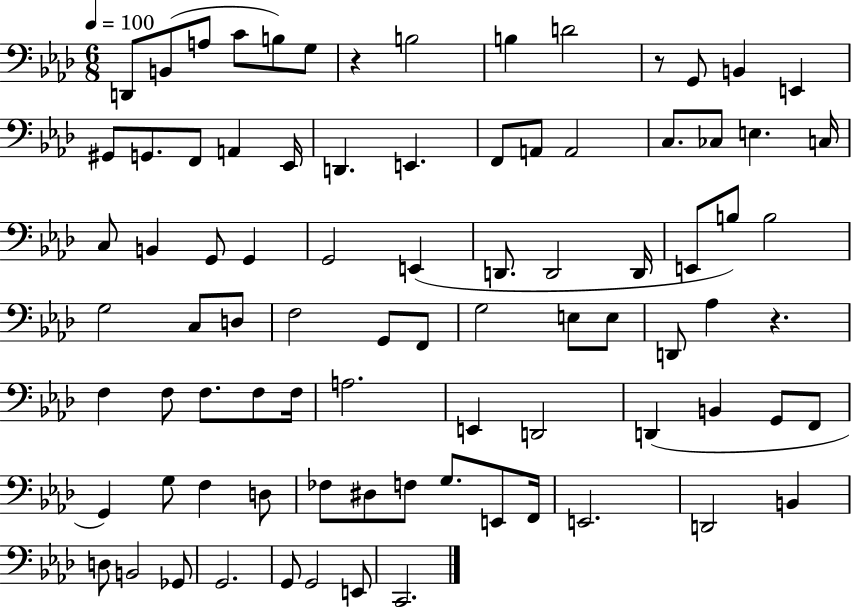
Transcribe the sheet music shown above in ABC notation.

X:1
T:
M:6/8
L:1/8
Q:1/4=100
K:Ab clef=bass
=D,, (=B,, =A, C =B,) G, | z2 =B,4 | =B,2 =D4 | z G,, =B,,2 =E,,2 |
^G,, =G,,3/2 F,, =A,,2 E,,/2 | =D,,3 =E,,3 | F,, =A,, =A,,4 | C,3/2 _C, =E,3 =C,/2 |
C, =B,,2 G,, G,,2 | G,,4 (=E,,2 | =D,,3/2 =D,,4 =D,,/2 | =E,, =B,) =B,4 |
G,4 C, =D, | F,4 G,, F,, | G,4 =E, =E, | =D,, A,2 z3 |
F,2 F, F,3/2 F, F,/2 | =A,6 | =E,,2 =D,,4 | (=D,,2 =B,,2 G,, F,, |
G,,2) G, F,2 =D, | _F, ^D, =F, G,3/2 =E,, =F,,/2 | =E,,6 | =D,,4 =B,,2 |
=D, =B,,4 _G,, | G,,6 | G,, G,,4 =E,, | C,,6 |]